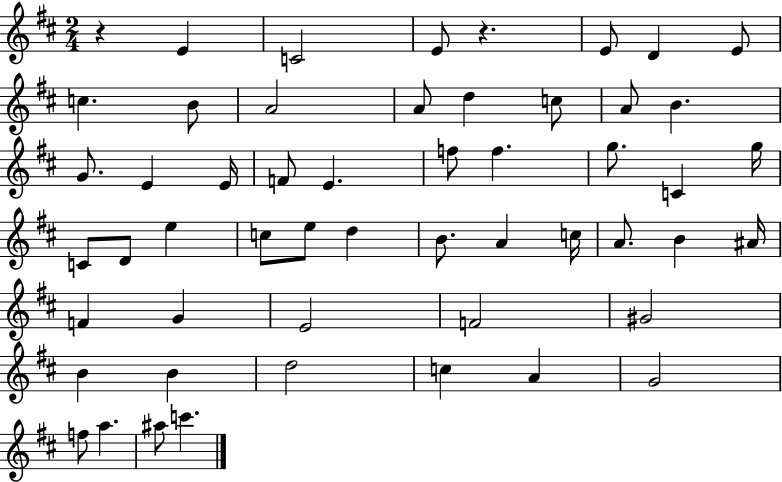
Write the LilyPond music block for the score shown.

{
  \clef treble
  \numericTimeSignature
  \time 2/4
  \key d \major
  r4 e'4 | c'2 | e'8 r4. | e'8 d'4 e'8 | \break c''4. b'8 | a'2 | a'8 d''4 c''8 | a'8 b'4. | \break g'8. e'4 e'16 | f'8 e'4. | f''8 f''4. | g''8. c'4 g''16 | \break c'8 d'8 e''4 | c''8 e''8 d''4 | b'8. a'4 c''16 | a'8. b'4 ais'16 | \break f'4 g'4 | e'2 | f'2 | gis'2 | \break b'4 b'4 | d''2 | c''4 a'4 | g'2 | \break f''8 a''4. | ais''8 c'''4. | \bar "|."
}